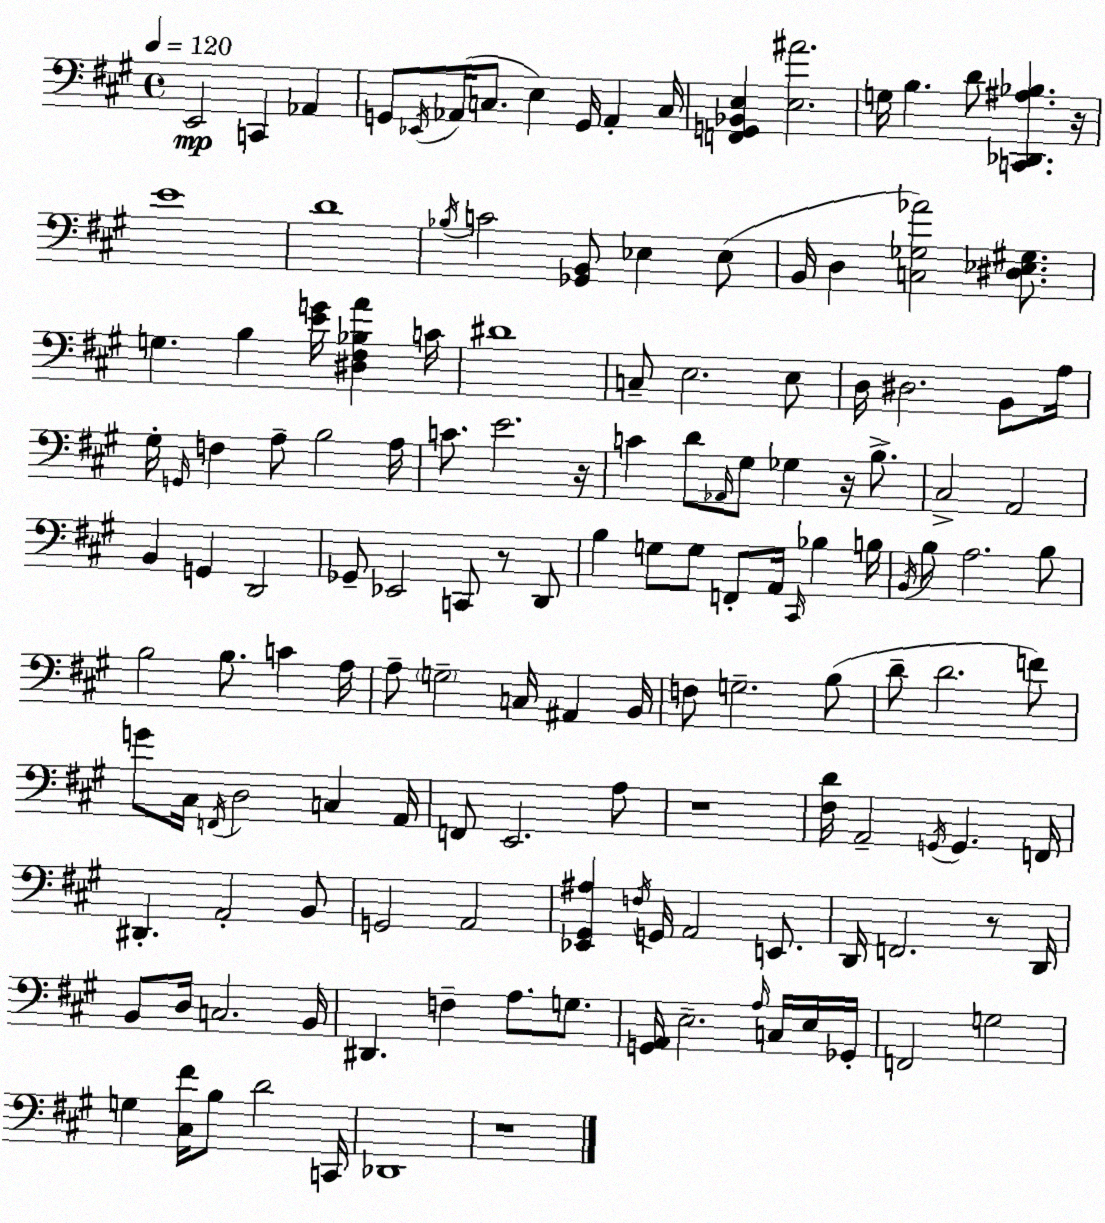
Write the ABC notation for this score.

X:1
T:
M:C
L:1/8
Q:1/4=120
K:A clef=bass
!mp!E,,4 =C,,2 _A,,2 | =G,, {/_E,,/2} (_A,,/2 =C,3/2 =E,2) =G,,/2 ._A,,2 =C,/2 | [=F,,=G,,_B,,E,]2 [E,^A]6 | =G,/2 B,3 D [=C,,_D,,^A,_B,]3 z/2 |
E8 | D8 | {/_B,/2} =C4 [_G,,=B,,] _E,2 (_E, | B,,/2 D,2 [=C,_G,_A]4) [^D,_E,^G,]3/2 |
=G,3 B,2 [E=G]/2 [^D,F,_B,A]2 =C/2 | ^D8 | !tenuto!=C, E,6 E, | D,/2 ^D,6 B,, A,/2 |
.G,/2 {=G,,/2} =F,2 !tenuto!A, B,4 A,/2 | =C3/2 E6 z/2 | =C2 D {_A,,/2} G, _G,2 z/2 !accent!B,3/2 | !accent!C,4 A,,4 |
B,,2 =G,,2 D,,4 | !tenuto!_G,, _E,,4 =C,, z D,, | B,2 =G, =G, .=F,, A,,/2 {C,,/2} _B,2 =B,/2 | {/B,,/2} B, A,6 B, |
B,4 B,3/2 =C2 A,/2 | !tenuto!A, !tenuto!=G,4 =C,/2 ^A,,2 B,,/2 | =F, !tenuto!=G,6 (B, | !tenuto!D D6 =F) |
=G C,/2 {/=F,,/2} D,4 =C,2 A,,/2 | =F,, E,,6 A, | z8 | [F,D]/2 !tenuto!A,,4 {/=G,,/2} =G,,3 =F,,/2 |
.^D,,3 .A,,4 B,, | =G,,4 A,,4 | [_E,,G,,^A,]2 {/=F,/2} =G,,/2 =A,,4 =E,,3/2 | D,,/2 =F,,6 z D,,/2 |
B,, D,/2 =C,6 B,,/2 | ^D,,3 !tenuto!=F,2 A,3/2 =G,3/2 | [=G,,A,,]/2 !tenuto!E,6 {A,/2} =C,/2 E,/2 ._G,,/2 | =F,,4 =G,4 |
=G,2 [C,F]/2 B, D4 =C,,/2 | _D,,8 | z8 |]